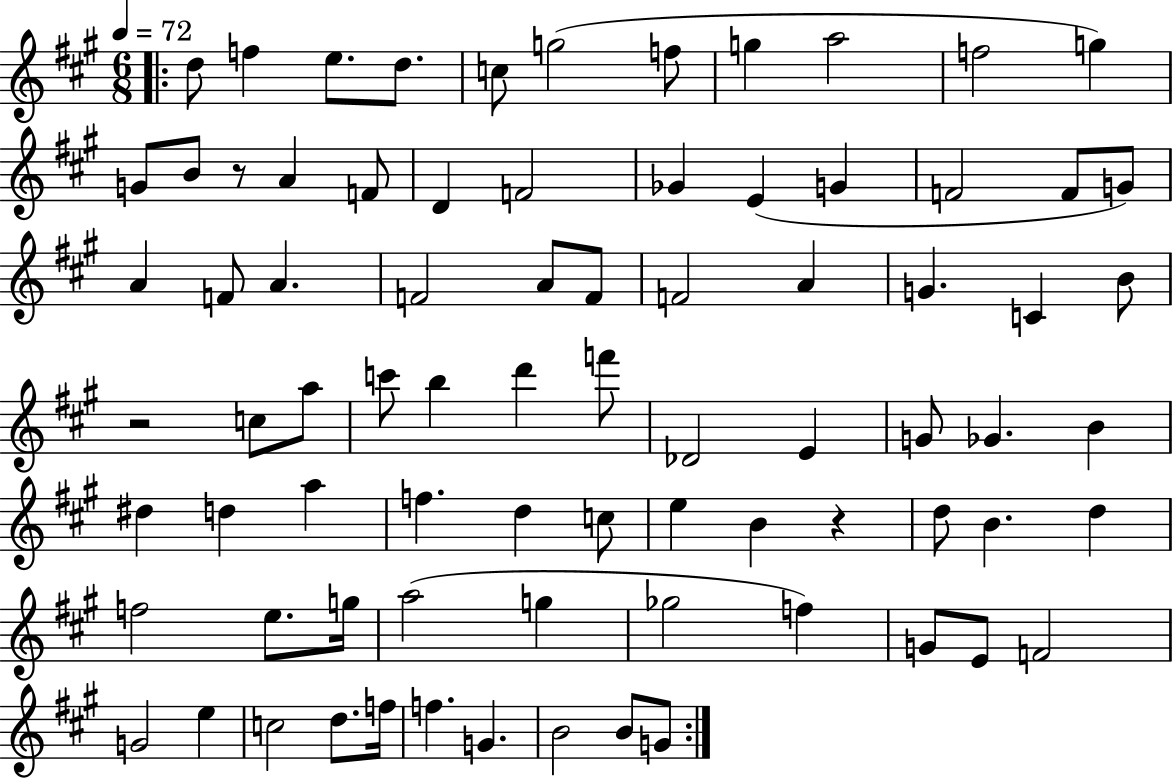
{
  \clef treble
  \numericTimeSignature
  \time 6/8
  \key a \major
  \tempo 4 = 72
  \repeat volta 2 { \bar ".|:" d''8 f''4 e''8. d''8. | c''8 g''2( f''8 | g''4 a''2 | f''2 g''4) | \break g'8 b'8 r8 a'4 f'8 | d'4 f'2 | ges'4 e'4( g'4 | f'2 f'8 g'8) | \break a'4 f'8 a'4. | f'2 a'8 f'8 | f'2 a'4 | g'4. c'4 b'8 | \break r2 c''8 a''8 | c'''8 b''4 d'''4 f'''8 | des'2 e'4 | g'8 ges'4. b'4 | \break dis''4 d''4 a''4 | f''4. d''4 c''8 | e''4 b'4 r4 | d''8 b'4. d''4 | \break f''2 e''8. g''16 | a''2( g''4 | ges''2 f''4) | g'8 e'8 f'2 | \break g'2 e''4 | c''2 d''8. f''16 | f''4. g'4. | b'2 b'8 g'8 | \break }
}